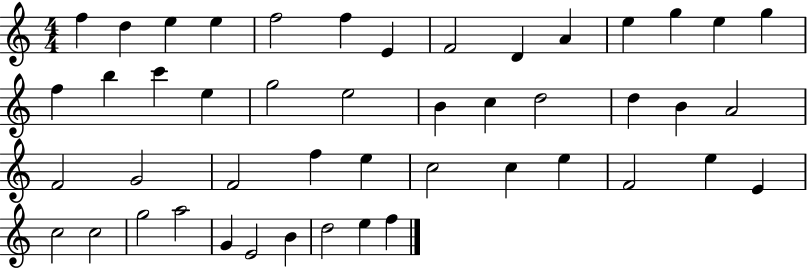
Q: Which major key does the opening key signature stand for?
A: C major